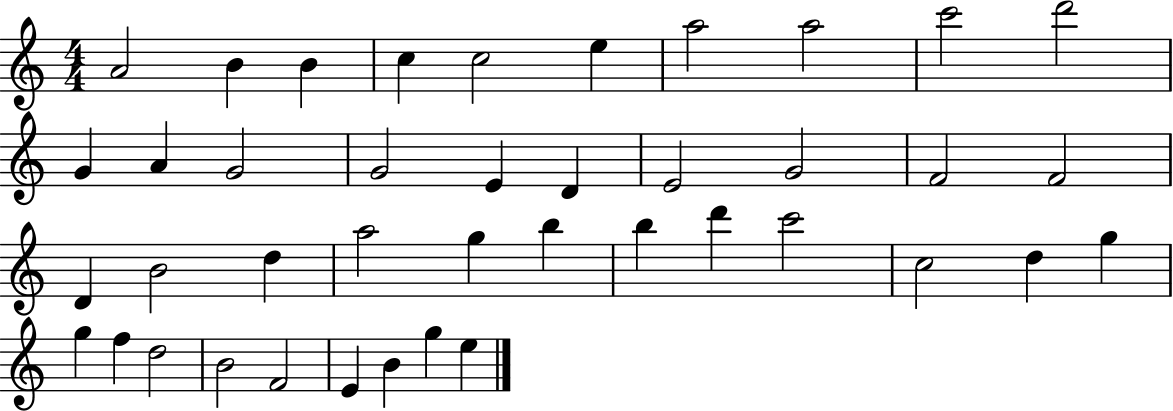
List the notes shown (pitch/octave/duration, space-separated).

A4/h B4/q B4/q C5/q C5/h E5/q A5/h A5/h C6/h D6/h G4/q A4/q G4/h G4/h E4/q D4/q E4/h G4/h F4/h F4/h D4/q B4/h D5/q A5/h G5/q B5/q B5/q D6/q C6/h C5/h D5/q G5/q G5/q F5/q D5/h B4/h F4/h E4/q B4/q G5/q E5/q